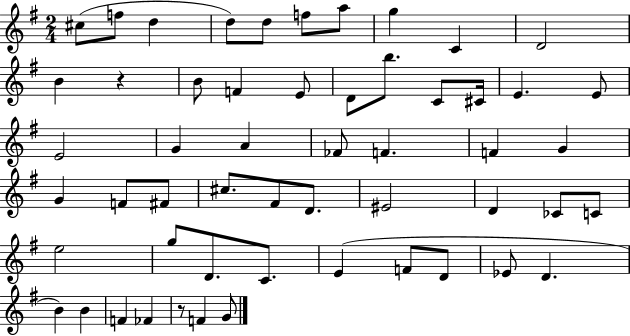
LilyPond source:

{
  \clef treble
  \numericTimeSignature
  \time 2/4
  \key g \major
  cis''8( f''8 d''4 | d''8) d''8 f''8 a''8 | g''4 c'4 | d'2 | \break b'4 r4 | b'8 f'4 e'8 | d'8 b''8. c'8 cis'16 | e'4. e'8 | \break e'2 | g'4 a'4 | fes'8 f'4. | f'4 g'4 | \break g'4 f'8 fis'8 | cis''8. fis'8 d'8. | eis'2 | d'4 ces'8 c'8 | \break e''2 | g''8 d'8. c'8. | e'4( f'8 d'8 | ees'8 d'4. | \break b'4) b'4 | f'4 fes'4 | r8 f'4 g'8 | \bar "|."
}